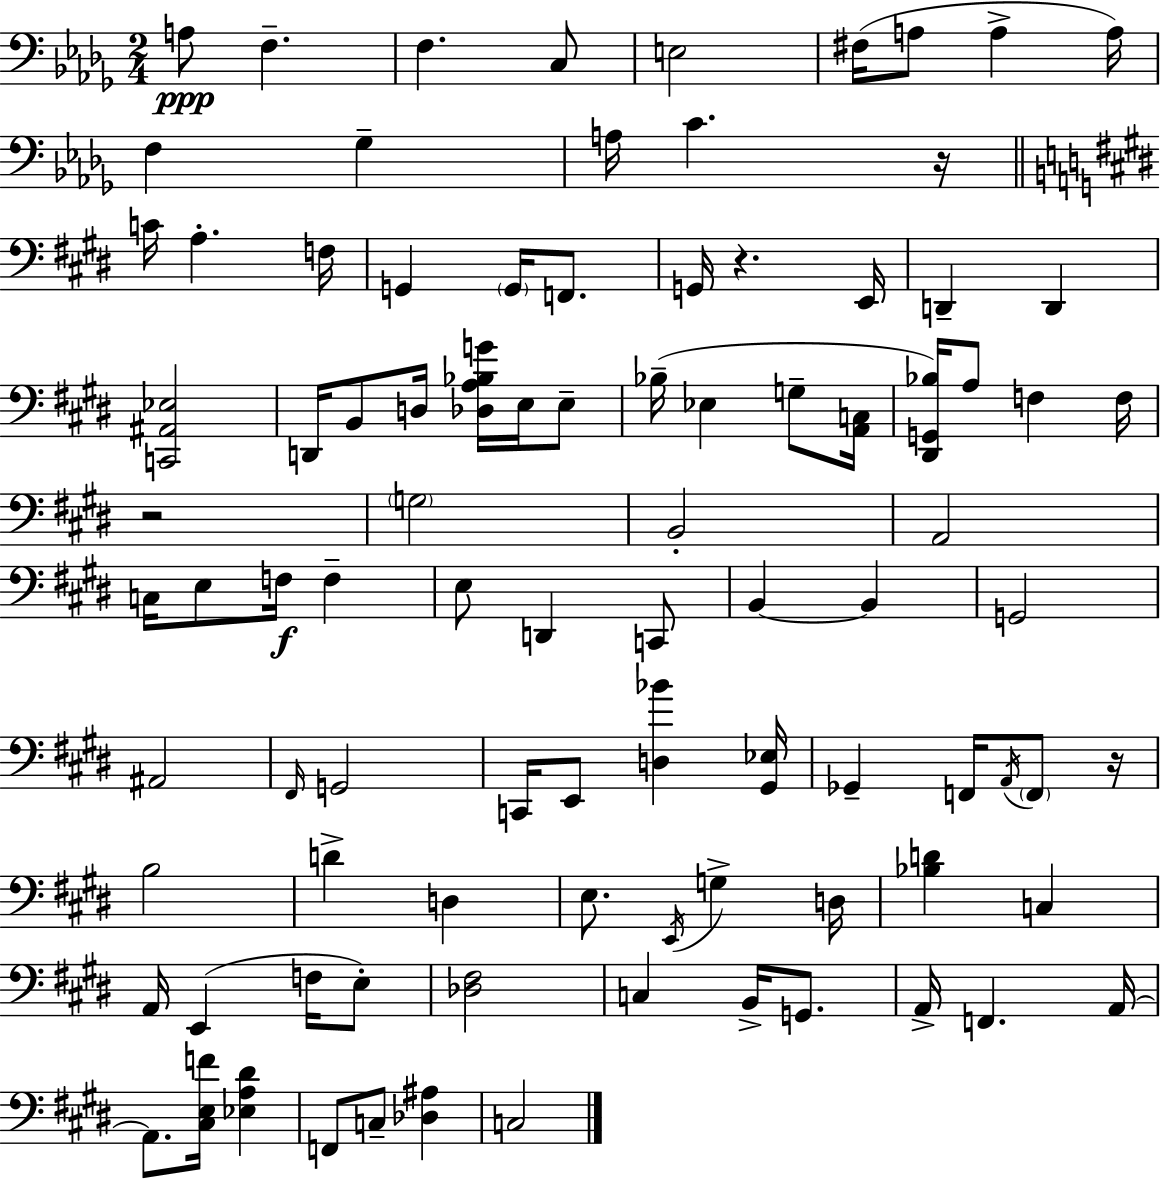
A3/e F3/q. F3/q. C3/e E3/h F#3/s A3/e A3/q A3/s F3/q Gb3/q A3/s C4/q. R/s C4/s A3/q. F3/s G2/q G2/s F2/e. G2/s R/q. E2/s D2/q D2/q [C2,A#2,Eb3]/h D2/s B2/e D3/s [Db3,A3,Bb3,G4]/s E3/s E3/e Bb3/s Eb3/q G3/e [A2,C3]/s [D#2,G2,Bb3]/s A3/e F3/q F3/s R/h G3/h B2/h A2/h C3/s E3/e F3/s F3/q E3/e D2/q C2/e B2/q B2/q G2/h A#2/h {F#2/s} G2/h C2/s E2/e [D3,Bb4]/q [G#2,Eb3]/s Gb2/q F2/s {A2/s} F2/e R/s B3/h D4/q D3/q E3/e. {E2/s} G3/q D3/s [Bb3,D4]/q C3/q A2/s E2/q F3/s E3/e [Db3,F#3]/h C3/q B2/s G2/e. A2/s F2/q. A2/s A2/e. [C#3,E3,F4]/s [Eb3,A3,D#4]/q F2/e C3/e [Db3,A#3]/q C3/h